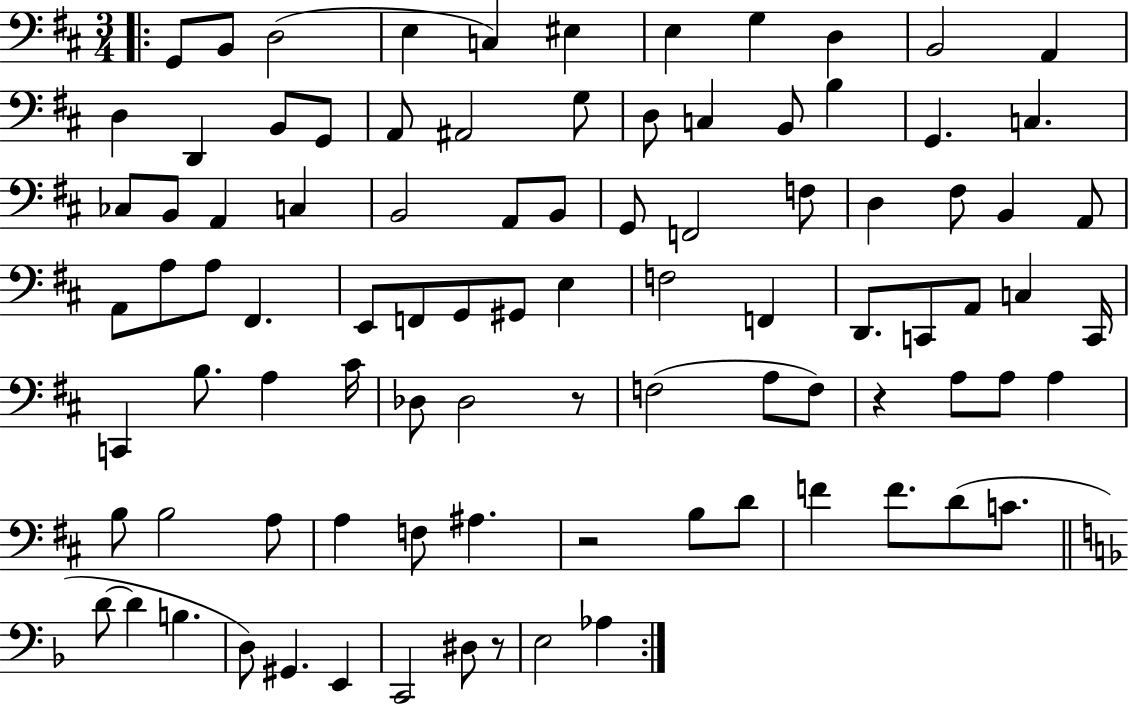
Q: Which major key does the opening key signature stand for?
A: D major